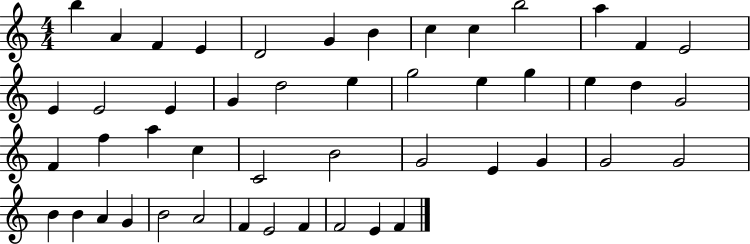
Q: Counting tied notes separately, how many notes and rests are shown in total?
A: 48